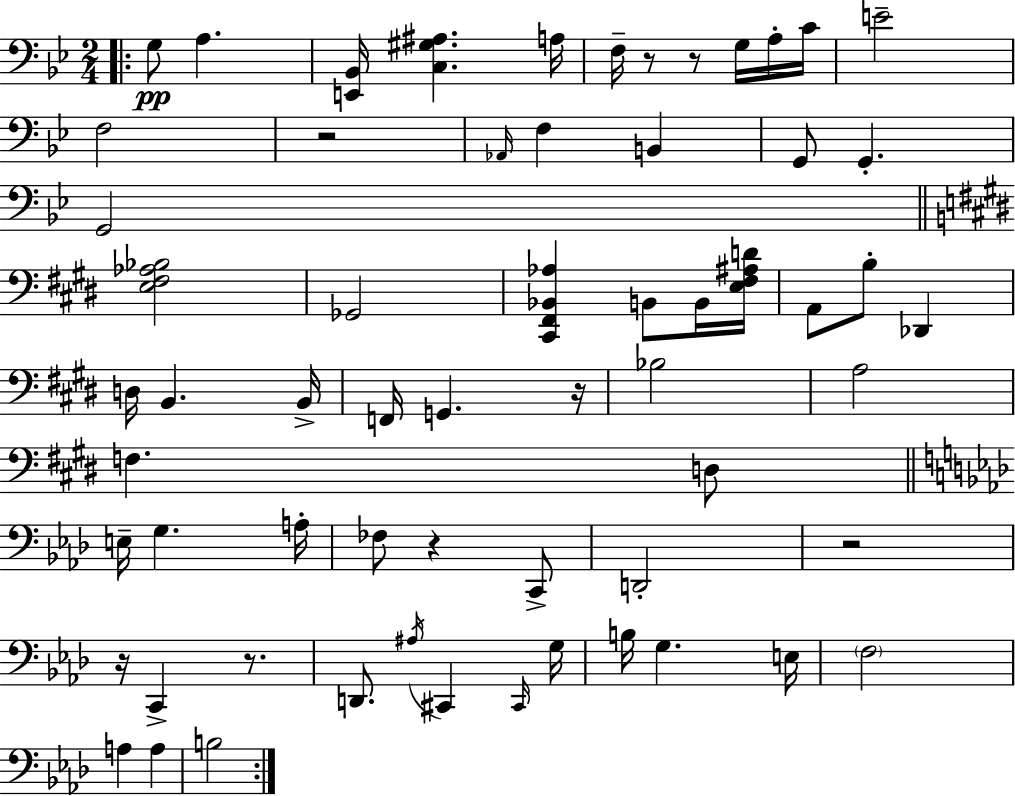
G3/e A3/q. [E2,Bb2]/s [C3,G#3,A#3]/q. A3/s F3/s R/e R/e G3/s A3/s C4/s E4/h F3/h R/h {Ab2/s} F3/q B2/q G2/e G2/q. G2/h [E3,F#3,Ab3,Bb3]/h Gb2/h [C#2,F#2,Bb2,Ab3]/q B2/e B2/s [E3,F#3,A#3,D4]/s A2/e B3/e Db2/q D3/s B2/q. B2/s F2/s G2/q. R/s Bb3/h A3/h F3/q. D3/e E3/s G3/q. A3/s Fb3/e R/q C2/e D2/h R/h R/s C2/q R/e. D2/e. {A#3/s} C#2/q {C#2/s} G3/s B3/s G3/q. E3/s F3/h A3/q A3/q B3/h